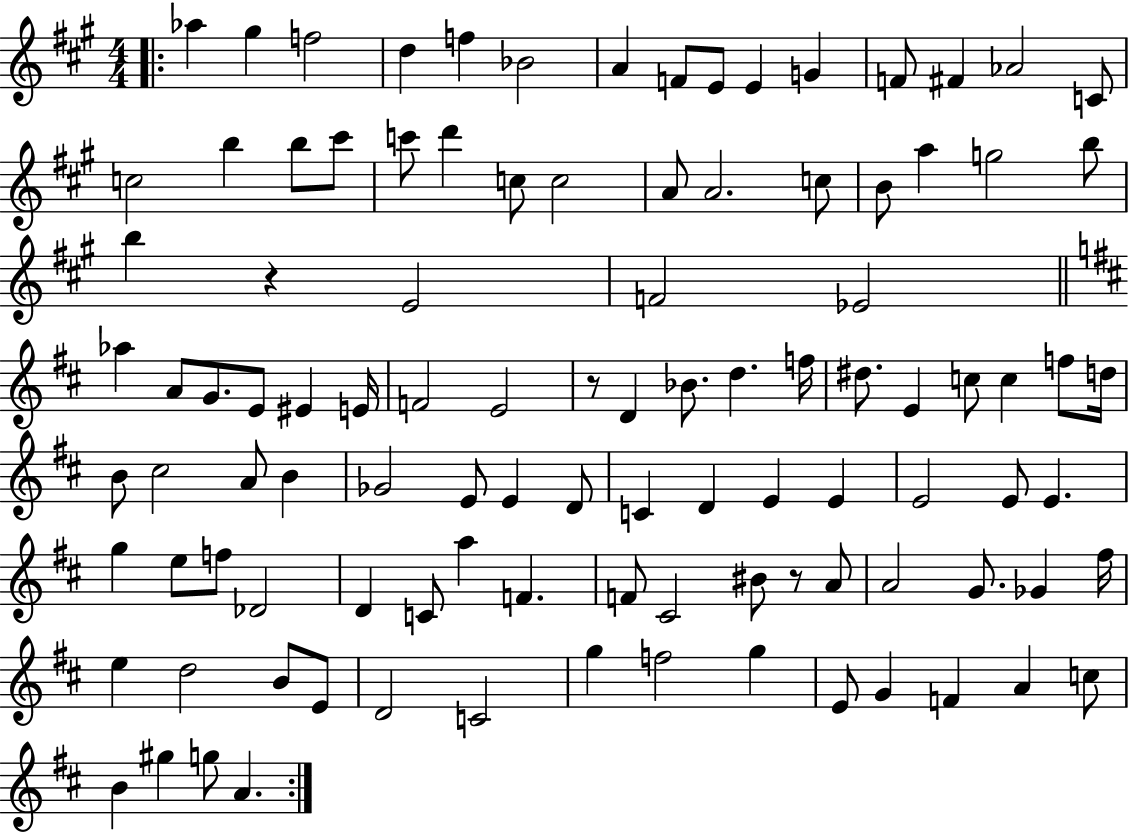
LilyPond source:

{
  \clef treble
  \numericTimeSignature
  \time 4/4
  \key a \major
  \repeat volta 2 { \bar ".|:" aes''4 gis''4 f''2 | d''4 f''4 bes'2 | a'4 f'8 e'8 e'4 g'4 | f'8 fis'4 aes'2 c'8 | \break c''2 b''4 b''8 cis'''8 | c'''8 d'''4 c''8 c''2 | a'8 a'2. c''8 | b'8 a''4 g''2 b''8 | \break b''4 r4 e'2 | f'2 ees'2 | \bar "||" \break \key d \major aes''4 a'8 g'8. e'8 eis'4 e'16 | f'2 e'2 | r8 d'4 bes'8. d''4. f''16 | dis''8. e'4 c''8 c''4 f''8 d''16 | \break b'8 cis''2 a'8 b'4 | ges'2 e'8 e'4 d'8 | c'4 d'4 e'4 e'4 | e'2 e'8 e'4. | \break g''4 e''8 f''8 des'2 | d'4 c'8 a''4 f'4. | f'8 cis'2 bis'8 r8 a'8 | a'2 g'8. ges'4 fis''16 | \break e''4 d''2 b'8 e'8 | d'2 c'2 | g''4 f''2 g''4 | e'8 g'4 f'4 a'4 c''8 | \break b'4 gis''4 g''8 a'4. | }
}